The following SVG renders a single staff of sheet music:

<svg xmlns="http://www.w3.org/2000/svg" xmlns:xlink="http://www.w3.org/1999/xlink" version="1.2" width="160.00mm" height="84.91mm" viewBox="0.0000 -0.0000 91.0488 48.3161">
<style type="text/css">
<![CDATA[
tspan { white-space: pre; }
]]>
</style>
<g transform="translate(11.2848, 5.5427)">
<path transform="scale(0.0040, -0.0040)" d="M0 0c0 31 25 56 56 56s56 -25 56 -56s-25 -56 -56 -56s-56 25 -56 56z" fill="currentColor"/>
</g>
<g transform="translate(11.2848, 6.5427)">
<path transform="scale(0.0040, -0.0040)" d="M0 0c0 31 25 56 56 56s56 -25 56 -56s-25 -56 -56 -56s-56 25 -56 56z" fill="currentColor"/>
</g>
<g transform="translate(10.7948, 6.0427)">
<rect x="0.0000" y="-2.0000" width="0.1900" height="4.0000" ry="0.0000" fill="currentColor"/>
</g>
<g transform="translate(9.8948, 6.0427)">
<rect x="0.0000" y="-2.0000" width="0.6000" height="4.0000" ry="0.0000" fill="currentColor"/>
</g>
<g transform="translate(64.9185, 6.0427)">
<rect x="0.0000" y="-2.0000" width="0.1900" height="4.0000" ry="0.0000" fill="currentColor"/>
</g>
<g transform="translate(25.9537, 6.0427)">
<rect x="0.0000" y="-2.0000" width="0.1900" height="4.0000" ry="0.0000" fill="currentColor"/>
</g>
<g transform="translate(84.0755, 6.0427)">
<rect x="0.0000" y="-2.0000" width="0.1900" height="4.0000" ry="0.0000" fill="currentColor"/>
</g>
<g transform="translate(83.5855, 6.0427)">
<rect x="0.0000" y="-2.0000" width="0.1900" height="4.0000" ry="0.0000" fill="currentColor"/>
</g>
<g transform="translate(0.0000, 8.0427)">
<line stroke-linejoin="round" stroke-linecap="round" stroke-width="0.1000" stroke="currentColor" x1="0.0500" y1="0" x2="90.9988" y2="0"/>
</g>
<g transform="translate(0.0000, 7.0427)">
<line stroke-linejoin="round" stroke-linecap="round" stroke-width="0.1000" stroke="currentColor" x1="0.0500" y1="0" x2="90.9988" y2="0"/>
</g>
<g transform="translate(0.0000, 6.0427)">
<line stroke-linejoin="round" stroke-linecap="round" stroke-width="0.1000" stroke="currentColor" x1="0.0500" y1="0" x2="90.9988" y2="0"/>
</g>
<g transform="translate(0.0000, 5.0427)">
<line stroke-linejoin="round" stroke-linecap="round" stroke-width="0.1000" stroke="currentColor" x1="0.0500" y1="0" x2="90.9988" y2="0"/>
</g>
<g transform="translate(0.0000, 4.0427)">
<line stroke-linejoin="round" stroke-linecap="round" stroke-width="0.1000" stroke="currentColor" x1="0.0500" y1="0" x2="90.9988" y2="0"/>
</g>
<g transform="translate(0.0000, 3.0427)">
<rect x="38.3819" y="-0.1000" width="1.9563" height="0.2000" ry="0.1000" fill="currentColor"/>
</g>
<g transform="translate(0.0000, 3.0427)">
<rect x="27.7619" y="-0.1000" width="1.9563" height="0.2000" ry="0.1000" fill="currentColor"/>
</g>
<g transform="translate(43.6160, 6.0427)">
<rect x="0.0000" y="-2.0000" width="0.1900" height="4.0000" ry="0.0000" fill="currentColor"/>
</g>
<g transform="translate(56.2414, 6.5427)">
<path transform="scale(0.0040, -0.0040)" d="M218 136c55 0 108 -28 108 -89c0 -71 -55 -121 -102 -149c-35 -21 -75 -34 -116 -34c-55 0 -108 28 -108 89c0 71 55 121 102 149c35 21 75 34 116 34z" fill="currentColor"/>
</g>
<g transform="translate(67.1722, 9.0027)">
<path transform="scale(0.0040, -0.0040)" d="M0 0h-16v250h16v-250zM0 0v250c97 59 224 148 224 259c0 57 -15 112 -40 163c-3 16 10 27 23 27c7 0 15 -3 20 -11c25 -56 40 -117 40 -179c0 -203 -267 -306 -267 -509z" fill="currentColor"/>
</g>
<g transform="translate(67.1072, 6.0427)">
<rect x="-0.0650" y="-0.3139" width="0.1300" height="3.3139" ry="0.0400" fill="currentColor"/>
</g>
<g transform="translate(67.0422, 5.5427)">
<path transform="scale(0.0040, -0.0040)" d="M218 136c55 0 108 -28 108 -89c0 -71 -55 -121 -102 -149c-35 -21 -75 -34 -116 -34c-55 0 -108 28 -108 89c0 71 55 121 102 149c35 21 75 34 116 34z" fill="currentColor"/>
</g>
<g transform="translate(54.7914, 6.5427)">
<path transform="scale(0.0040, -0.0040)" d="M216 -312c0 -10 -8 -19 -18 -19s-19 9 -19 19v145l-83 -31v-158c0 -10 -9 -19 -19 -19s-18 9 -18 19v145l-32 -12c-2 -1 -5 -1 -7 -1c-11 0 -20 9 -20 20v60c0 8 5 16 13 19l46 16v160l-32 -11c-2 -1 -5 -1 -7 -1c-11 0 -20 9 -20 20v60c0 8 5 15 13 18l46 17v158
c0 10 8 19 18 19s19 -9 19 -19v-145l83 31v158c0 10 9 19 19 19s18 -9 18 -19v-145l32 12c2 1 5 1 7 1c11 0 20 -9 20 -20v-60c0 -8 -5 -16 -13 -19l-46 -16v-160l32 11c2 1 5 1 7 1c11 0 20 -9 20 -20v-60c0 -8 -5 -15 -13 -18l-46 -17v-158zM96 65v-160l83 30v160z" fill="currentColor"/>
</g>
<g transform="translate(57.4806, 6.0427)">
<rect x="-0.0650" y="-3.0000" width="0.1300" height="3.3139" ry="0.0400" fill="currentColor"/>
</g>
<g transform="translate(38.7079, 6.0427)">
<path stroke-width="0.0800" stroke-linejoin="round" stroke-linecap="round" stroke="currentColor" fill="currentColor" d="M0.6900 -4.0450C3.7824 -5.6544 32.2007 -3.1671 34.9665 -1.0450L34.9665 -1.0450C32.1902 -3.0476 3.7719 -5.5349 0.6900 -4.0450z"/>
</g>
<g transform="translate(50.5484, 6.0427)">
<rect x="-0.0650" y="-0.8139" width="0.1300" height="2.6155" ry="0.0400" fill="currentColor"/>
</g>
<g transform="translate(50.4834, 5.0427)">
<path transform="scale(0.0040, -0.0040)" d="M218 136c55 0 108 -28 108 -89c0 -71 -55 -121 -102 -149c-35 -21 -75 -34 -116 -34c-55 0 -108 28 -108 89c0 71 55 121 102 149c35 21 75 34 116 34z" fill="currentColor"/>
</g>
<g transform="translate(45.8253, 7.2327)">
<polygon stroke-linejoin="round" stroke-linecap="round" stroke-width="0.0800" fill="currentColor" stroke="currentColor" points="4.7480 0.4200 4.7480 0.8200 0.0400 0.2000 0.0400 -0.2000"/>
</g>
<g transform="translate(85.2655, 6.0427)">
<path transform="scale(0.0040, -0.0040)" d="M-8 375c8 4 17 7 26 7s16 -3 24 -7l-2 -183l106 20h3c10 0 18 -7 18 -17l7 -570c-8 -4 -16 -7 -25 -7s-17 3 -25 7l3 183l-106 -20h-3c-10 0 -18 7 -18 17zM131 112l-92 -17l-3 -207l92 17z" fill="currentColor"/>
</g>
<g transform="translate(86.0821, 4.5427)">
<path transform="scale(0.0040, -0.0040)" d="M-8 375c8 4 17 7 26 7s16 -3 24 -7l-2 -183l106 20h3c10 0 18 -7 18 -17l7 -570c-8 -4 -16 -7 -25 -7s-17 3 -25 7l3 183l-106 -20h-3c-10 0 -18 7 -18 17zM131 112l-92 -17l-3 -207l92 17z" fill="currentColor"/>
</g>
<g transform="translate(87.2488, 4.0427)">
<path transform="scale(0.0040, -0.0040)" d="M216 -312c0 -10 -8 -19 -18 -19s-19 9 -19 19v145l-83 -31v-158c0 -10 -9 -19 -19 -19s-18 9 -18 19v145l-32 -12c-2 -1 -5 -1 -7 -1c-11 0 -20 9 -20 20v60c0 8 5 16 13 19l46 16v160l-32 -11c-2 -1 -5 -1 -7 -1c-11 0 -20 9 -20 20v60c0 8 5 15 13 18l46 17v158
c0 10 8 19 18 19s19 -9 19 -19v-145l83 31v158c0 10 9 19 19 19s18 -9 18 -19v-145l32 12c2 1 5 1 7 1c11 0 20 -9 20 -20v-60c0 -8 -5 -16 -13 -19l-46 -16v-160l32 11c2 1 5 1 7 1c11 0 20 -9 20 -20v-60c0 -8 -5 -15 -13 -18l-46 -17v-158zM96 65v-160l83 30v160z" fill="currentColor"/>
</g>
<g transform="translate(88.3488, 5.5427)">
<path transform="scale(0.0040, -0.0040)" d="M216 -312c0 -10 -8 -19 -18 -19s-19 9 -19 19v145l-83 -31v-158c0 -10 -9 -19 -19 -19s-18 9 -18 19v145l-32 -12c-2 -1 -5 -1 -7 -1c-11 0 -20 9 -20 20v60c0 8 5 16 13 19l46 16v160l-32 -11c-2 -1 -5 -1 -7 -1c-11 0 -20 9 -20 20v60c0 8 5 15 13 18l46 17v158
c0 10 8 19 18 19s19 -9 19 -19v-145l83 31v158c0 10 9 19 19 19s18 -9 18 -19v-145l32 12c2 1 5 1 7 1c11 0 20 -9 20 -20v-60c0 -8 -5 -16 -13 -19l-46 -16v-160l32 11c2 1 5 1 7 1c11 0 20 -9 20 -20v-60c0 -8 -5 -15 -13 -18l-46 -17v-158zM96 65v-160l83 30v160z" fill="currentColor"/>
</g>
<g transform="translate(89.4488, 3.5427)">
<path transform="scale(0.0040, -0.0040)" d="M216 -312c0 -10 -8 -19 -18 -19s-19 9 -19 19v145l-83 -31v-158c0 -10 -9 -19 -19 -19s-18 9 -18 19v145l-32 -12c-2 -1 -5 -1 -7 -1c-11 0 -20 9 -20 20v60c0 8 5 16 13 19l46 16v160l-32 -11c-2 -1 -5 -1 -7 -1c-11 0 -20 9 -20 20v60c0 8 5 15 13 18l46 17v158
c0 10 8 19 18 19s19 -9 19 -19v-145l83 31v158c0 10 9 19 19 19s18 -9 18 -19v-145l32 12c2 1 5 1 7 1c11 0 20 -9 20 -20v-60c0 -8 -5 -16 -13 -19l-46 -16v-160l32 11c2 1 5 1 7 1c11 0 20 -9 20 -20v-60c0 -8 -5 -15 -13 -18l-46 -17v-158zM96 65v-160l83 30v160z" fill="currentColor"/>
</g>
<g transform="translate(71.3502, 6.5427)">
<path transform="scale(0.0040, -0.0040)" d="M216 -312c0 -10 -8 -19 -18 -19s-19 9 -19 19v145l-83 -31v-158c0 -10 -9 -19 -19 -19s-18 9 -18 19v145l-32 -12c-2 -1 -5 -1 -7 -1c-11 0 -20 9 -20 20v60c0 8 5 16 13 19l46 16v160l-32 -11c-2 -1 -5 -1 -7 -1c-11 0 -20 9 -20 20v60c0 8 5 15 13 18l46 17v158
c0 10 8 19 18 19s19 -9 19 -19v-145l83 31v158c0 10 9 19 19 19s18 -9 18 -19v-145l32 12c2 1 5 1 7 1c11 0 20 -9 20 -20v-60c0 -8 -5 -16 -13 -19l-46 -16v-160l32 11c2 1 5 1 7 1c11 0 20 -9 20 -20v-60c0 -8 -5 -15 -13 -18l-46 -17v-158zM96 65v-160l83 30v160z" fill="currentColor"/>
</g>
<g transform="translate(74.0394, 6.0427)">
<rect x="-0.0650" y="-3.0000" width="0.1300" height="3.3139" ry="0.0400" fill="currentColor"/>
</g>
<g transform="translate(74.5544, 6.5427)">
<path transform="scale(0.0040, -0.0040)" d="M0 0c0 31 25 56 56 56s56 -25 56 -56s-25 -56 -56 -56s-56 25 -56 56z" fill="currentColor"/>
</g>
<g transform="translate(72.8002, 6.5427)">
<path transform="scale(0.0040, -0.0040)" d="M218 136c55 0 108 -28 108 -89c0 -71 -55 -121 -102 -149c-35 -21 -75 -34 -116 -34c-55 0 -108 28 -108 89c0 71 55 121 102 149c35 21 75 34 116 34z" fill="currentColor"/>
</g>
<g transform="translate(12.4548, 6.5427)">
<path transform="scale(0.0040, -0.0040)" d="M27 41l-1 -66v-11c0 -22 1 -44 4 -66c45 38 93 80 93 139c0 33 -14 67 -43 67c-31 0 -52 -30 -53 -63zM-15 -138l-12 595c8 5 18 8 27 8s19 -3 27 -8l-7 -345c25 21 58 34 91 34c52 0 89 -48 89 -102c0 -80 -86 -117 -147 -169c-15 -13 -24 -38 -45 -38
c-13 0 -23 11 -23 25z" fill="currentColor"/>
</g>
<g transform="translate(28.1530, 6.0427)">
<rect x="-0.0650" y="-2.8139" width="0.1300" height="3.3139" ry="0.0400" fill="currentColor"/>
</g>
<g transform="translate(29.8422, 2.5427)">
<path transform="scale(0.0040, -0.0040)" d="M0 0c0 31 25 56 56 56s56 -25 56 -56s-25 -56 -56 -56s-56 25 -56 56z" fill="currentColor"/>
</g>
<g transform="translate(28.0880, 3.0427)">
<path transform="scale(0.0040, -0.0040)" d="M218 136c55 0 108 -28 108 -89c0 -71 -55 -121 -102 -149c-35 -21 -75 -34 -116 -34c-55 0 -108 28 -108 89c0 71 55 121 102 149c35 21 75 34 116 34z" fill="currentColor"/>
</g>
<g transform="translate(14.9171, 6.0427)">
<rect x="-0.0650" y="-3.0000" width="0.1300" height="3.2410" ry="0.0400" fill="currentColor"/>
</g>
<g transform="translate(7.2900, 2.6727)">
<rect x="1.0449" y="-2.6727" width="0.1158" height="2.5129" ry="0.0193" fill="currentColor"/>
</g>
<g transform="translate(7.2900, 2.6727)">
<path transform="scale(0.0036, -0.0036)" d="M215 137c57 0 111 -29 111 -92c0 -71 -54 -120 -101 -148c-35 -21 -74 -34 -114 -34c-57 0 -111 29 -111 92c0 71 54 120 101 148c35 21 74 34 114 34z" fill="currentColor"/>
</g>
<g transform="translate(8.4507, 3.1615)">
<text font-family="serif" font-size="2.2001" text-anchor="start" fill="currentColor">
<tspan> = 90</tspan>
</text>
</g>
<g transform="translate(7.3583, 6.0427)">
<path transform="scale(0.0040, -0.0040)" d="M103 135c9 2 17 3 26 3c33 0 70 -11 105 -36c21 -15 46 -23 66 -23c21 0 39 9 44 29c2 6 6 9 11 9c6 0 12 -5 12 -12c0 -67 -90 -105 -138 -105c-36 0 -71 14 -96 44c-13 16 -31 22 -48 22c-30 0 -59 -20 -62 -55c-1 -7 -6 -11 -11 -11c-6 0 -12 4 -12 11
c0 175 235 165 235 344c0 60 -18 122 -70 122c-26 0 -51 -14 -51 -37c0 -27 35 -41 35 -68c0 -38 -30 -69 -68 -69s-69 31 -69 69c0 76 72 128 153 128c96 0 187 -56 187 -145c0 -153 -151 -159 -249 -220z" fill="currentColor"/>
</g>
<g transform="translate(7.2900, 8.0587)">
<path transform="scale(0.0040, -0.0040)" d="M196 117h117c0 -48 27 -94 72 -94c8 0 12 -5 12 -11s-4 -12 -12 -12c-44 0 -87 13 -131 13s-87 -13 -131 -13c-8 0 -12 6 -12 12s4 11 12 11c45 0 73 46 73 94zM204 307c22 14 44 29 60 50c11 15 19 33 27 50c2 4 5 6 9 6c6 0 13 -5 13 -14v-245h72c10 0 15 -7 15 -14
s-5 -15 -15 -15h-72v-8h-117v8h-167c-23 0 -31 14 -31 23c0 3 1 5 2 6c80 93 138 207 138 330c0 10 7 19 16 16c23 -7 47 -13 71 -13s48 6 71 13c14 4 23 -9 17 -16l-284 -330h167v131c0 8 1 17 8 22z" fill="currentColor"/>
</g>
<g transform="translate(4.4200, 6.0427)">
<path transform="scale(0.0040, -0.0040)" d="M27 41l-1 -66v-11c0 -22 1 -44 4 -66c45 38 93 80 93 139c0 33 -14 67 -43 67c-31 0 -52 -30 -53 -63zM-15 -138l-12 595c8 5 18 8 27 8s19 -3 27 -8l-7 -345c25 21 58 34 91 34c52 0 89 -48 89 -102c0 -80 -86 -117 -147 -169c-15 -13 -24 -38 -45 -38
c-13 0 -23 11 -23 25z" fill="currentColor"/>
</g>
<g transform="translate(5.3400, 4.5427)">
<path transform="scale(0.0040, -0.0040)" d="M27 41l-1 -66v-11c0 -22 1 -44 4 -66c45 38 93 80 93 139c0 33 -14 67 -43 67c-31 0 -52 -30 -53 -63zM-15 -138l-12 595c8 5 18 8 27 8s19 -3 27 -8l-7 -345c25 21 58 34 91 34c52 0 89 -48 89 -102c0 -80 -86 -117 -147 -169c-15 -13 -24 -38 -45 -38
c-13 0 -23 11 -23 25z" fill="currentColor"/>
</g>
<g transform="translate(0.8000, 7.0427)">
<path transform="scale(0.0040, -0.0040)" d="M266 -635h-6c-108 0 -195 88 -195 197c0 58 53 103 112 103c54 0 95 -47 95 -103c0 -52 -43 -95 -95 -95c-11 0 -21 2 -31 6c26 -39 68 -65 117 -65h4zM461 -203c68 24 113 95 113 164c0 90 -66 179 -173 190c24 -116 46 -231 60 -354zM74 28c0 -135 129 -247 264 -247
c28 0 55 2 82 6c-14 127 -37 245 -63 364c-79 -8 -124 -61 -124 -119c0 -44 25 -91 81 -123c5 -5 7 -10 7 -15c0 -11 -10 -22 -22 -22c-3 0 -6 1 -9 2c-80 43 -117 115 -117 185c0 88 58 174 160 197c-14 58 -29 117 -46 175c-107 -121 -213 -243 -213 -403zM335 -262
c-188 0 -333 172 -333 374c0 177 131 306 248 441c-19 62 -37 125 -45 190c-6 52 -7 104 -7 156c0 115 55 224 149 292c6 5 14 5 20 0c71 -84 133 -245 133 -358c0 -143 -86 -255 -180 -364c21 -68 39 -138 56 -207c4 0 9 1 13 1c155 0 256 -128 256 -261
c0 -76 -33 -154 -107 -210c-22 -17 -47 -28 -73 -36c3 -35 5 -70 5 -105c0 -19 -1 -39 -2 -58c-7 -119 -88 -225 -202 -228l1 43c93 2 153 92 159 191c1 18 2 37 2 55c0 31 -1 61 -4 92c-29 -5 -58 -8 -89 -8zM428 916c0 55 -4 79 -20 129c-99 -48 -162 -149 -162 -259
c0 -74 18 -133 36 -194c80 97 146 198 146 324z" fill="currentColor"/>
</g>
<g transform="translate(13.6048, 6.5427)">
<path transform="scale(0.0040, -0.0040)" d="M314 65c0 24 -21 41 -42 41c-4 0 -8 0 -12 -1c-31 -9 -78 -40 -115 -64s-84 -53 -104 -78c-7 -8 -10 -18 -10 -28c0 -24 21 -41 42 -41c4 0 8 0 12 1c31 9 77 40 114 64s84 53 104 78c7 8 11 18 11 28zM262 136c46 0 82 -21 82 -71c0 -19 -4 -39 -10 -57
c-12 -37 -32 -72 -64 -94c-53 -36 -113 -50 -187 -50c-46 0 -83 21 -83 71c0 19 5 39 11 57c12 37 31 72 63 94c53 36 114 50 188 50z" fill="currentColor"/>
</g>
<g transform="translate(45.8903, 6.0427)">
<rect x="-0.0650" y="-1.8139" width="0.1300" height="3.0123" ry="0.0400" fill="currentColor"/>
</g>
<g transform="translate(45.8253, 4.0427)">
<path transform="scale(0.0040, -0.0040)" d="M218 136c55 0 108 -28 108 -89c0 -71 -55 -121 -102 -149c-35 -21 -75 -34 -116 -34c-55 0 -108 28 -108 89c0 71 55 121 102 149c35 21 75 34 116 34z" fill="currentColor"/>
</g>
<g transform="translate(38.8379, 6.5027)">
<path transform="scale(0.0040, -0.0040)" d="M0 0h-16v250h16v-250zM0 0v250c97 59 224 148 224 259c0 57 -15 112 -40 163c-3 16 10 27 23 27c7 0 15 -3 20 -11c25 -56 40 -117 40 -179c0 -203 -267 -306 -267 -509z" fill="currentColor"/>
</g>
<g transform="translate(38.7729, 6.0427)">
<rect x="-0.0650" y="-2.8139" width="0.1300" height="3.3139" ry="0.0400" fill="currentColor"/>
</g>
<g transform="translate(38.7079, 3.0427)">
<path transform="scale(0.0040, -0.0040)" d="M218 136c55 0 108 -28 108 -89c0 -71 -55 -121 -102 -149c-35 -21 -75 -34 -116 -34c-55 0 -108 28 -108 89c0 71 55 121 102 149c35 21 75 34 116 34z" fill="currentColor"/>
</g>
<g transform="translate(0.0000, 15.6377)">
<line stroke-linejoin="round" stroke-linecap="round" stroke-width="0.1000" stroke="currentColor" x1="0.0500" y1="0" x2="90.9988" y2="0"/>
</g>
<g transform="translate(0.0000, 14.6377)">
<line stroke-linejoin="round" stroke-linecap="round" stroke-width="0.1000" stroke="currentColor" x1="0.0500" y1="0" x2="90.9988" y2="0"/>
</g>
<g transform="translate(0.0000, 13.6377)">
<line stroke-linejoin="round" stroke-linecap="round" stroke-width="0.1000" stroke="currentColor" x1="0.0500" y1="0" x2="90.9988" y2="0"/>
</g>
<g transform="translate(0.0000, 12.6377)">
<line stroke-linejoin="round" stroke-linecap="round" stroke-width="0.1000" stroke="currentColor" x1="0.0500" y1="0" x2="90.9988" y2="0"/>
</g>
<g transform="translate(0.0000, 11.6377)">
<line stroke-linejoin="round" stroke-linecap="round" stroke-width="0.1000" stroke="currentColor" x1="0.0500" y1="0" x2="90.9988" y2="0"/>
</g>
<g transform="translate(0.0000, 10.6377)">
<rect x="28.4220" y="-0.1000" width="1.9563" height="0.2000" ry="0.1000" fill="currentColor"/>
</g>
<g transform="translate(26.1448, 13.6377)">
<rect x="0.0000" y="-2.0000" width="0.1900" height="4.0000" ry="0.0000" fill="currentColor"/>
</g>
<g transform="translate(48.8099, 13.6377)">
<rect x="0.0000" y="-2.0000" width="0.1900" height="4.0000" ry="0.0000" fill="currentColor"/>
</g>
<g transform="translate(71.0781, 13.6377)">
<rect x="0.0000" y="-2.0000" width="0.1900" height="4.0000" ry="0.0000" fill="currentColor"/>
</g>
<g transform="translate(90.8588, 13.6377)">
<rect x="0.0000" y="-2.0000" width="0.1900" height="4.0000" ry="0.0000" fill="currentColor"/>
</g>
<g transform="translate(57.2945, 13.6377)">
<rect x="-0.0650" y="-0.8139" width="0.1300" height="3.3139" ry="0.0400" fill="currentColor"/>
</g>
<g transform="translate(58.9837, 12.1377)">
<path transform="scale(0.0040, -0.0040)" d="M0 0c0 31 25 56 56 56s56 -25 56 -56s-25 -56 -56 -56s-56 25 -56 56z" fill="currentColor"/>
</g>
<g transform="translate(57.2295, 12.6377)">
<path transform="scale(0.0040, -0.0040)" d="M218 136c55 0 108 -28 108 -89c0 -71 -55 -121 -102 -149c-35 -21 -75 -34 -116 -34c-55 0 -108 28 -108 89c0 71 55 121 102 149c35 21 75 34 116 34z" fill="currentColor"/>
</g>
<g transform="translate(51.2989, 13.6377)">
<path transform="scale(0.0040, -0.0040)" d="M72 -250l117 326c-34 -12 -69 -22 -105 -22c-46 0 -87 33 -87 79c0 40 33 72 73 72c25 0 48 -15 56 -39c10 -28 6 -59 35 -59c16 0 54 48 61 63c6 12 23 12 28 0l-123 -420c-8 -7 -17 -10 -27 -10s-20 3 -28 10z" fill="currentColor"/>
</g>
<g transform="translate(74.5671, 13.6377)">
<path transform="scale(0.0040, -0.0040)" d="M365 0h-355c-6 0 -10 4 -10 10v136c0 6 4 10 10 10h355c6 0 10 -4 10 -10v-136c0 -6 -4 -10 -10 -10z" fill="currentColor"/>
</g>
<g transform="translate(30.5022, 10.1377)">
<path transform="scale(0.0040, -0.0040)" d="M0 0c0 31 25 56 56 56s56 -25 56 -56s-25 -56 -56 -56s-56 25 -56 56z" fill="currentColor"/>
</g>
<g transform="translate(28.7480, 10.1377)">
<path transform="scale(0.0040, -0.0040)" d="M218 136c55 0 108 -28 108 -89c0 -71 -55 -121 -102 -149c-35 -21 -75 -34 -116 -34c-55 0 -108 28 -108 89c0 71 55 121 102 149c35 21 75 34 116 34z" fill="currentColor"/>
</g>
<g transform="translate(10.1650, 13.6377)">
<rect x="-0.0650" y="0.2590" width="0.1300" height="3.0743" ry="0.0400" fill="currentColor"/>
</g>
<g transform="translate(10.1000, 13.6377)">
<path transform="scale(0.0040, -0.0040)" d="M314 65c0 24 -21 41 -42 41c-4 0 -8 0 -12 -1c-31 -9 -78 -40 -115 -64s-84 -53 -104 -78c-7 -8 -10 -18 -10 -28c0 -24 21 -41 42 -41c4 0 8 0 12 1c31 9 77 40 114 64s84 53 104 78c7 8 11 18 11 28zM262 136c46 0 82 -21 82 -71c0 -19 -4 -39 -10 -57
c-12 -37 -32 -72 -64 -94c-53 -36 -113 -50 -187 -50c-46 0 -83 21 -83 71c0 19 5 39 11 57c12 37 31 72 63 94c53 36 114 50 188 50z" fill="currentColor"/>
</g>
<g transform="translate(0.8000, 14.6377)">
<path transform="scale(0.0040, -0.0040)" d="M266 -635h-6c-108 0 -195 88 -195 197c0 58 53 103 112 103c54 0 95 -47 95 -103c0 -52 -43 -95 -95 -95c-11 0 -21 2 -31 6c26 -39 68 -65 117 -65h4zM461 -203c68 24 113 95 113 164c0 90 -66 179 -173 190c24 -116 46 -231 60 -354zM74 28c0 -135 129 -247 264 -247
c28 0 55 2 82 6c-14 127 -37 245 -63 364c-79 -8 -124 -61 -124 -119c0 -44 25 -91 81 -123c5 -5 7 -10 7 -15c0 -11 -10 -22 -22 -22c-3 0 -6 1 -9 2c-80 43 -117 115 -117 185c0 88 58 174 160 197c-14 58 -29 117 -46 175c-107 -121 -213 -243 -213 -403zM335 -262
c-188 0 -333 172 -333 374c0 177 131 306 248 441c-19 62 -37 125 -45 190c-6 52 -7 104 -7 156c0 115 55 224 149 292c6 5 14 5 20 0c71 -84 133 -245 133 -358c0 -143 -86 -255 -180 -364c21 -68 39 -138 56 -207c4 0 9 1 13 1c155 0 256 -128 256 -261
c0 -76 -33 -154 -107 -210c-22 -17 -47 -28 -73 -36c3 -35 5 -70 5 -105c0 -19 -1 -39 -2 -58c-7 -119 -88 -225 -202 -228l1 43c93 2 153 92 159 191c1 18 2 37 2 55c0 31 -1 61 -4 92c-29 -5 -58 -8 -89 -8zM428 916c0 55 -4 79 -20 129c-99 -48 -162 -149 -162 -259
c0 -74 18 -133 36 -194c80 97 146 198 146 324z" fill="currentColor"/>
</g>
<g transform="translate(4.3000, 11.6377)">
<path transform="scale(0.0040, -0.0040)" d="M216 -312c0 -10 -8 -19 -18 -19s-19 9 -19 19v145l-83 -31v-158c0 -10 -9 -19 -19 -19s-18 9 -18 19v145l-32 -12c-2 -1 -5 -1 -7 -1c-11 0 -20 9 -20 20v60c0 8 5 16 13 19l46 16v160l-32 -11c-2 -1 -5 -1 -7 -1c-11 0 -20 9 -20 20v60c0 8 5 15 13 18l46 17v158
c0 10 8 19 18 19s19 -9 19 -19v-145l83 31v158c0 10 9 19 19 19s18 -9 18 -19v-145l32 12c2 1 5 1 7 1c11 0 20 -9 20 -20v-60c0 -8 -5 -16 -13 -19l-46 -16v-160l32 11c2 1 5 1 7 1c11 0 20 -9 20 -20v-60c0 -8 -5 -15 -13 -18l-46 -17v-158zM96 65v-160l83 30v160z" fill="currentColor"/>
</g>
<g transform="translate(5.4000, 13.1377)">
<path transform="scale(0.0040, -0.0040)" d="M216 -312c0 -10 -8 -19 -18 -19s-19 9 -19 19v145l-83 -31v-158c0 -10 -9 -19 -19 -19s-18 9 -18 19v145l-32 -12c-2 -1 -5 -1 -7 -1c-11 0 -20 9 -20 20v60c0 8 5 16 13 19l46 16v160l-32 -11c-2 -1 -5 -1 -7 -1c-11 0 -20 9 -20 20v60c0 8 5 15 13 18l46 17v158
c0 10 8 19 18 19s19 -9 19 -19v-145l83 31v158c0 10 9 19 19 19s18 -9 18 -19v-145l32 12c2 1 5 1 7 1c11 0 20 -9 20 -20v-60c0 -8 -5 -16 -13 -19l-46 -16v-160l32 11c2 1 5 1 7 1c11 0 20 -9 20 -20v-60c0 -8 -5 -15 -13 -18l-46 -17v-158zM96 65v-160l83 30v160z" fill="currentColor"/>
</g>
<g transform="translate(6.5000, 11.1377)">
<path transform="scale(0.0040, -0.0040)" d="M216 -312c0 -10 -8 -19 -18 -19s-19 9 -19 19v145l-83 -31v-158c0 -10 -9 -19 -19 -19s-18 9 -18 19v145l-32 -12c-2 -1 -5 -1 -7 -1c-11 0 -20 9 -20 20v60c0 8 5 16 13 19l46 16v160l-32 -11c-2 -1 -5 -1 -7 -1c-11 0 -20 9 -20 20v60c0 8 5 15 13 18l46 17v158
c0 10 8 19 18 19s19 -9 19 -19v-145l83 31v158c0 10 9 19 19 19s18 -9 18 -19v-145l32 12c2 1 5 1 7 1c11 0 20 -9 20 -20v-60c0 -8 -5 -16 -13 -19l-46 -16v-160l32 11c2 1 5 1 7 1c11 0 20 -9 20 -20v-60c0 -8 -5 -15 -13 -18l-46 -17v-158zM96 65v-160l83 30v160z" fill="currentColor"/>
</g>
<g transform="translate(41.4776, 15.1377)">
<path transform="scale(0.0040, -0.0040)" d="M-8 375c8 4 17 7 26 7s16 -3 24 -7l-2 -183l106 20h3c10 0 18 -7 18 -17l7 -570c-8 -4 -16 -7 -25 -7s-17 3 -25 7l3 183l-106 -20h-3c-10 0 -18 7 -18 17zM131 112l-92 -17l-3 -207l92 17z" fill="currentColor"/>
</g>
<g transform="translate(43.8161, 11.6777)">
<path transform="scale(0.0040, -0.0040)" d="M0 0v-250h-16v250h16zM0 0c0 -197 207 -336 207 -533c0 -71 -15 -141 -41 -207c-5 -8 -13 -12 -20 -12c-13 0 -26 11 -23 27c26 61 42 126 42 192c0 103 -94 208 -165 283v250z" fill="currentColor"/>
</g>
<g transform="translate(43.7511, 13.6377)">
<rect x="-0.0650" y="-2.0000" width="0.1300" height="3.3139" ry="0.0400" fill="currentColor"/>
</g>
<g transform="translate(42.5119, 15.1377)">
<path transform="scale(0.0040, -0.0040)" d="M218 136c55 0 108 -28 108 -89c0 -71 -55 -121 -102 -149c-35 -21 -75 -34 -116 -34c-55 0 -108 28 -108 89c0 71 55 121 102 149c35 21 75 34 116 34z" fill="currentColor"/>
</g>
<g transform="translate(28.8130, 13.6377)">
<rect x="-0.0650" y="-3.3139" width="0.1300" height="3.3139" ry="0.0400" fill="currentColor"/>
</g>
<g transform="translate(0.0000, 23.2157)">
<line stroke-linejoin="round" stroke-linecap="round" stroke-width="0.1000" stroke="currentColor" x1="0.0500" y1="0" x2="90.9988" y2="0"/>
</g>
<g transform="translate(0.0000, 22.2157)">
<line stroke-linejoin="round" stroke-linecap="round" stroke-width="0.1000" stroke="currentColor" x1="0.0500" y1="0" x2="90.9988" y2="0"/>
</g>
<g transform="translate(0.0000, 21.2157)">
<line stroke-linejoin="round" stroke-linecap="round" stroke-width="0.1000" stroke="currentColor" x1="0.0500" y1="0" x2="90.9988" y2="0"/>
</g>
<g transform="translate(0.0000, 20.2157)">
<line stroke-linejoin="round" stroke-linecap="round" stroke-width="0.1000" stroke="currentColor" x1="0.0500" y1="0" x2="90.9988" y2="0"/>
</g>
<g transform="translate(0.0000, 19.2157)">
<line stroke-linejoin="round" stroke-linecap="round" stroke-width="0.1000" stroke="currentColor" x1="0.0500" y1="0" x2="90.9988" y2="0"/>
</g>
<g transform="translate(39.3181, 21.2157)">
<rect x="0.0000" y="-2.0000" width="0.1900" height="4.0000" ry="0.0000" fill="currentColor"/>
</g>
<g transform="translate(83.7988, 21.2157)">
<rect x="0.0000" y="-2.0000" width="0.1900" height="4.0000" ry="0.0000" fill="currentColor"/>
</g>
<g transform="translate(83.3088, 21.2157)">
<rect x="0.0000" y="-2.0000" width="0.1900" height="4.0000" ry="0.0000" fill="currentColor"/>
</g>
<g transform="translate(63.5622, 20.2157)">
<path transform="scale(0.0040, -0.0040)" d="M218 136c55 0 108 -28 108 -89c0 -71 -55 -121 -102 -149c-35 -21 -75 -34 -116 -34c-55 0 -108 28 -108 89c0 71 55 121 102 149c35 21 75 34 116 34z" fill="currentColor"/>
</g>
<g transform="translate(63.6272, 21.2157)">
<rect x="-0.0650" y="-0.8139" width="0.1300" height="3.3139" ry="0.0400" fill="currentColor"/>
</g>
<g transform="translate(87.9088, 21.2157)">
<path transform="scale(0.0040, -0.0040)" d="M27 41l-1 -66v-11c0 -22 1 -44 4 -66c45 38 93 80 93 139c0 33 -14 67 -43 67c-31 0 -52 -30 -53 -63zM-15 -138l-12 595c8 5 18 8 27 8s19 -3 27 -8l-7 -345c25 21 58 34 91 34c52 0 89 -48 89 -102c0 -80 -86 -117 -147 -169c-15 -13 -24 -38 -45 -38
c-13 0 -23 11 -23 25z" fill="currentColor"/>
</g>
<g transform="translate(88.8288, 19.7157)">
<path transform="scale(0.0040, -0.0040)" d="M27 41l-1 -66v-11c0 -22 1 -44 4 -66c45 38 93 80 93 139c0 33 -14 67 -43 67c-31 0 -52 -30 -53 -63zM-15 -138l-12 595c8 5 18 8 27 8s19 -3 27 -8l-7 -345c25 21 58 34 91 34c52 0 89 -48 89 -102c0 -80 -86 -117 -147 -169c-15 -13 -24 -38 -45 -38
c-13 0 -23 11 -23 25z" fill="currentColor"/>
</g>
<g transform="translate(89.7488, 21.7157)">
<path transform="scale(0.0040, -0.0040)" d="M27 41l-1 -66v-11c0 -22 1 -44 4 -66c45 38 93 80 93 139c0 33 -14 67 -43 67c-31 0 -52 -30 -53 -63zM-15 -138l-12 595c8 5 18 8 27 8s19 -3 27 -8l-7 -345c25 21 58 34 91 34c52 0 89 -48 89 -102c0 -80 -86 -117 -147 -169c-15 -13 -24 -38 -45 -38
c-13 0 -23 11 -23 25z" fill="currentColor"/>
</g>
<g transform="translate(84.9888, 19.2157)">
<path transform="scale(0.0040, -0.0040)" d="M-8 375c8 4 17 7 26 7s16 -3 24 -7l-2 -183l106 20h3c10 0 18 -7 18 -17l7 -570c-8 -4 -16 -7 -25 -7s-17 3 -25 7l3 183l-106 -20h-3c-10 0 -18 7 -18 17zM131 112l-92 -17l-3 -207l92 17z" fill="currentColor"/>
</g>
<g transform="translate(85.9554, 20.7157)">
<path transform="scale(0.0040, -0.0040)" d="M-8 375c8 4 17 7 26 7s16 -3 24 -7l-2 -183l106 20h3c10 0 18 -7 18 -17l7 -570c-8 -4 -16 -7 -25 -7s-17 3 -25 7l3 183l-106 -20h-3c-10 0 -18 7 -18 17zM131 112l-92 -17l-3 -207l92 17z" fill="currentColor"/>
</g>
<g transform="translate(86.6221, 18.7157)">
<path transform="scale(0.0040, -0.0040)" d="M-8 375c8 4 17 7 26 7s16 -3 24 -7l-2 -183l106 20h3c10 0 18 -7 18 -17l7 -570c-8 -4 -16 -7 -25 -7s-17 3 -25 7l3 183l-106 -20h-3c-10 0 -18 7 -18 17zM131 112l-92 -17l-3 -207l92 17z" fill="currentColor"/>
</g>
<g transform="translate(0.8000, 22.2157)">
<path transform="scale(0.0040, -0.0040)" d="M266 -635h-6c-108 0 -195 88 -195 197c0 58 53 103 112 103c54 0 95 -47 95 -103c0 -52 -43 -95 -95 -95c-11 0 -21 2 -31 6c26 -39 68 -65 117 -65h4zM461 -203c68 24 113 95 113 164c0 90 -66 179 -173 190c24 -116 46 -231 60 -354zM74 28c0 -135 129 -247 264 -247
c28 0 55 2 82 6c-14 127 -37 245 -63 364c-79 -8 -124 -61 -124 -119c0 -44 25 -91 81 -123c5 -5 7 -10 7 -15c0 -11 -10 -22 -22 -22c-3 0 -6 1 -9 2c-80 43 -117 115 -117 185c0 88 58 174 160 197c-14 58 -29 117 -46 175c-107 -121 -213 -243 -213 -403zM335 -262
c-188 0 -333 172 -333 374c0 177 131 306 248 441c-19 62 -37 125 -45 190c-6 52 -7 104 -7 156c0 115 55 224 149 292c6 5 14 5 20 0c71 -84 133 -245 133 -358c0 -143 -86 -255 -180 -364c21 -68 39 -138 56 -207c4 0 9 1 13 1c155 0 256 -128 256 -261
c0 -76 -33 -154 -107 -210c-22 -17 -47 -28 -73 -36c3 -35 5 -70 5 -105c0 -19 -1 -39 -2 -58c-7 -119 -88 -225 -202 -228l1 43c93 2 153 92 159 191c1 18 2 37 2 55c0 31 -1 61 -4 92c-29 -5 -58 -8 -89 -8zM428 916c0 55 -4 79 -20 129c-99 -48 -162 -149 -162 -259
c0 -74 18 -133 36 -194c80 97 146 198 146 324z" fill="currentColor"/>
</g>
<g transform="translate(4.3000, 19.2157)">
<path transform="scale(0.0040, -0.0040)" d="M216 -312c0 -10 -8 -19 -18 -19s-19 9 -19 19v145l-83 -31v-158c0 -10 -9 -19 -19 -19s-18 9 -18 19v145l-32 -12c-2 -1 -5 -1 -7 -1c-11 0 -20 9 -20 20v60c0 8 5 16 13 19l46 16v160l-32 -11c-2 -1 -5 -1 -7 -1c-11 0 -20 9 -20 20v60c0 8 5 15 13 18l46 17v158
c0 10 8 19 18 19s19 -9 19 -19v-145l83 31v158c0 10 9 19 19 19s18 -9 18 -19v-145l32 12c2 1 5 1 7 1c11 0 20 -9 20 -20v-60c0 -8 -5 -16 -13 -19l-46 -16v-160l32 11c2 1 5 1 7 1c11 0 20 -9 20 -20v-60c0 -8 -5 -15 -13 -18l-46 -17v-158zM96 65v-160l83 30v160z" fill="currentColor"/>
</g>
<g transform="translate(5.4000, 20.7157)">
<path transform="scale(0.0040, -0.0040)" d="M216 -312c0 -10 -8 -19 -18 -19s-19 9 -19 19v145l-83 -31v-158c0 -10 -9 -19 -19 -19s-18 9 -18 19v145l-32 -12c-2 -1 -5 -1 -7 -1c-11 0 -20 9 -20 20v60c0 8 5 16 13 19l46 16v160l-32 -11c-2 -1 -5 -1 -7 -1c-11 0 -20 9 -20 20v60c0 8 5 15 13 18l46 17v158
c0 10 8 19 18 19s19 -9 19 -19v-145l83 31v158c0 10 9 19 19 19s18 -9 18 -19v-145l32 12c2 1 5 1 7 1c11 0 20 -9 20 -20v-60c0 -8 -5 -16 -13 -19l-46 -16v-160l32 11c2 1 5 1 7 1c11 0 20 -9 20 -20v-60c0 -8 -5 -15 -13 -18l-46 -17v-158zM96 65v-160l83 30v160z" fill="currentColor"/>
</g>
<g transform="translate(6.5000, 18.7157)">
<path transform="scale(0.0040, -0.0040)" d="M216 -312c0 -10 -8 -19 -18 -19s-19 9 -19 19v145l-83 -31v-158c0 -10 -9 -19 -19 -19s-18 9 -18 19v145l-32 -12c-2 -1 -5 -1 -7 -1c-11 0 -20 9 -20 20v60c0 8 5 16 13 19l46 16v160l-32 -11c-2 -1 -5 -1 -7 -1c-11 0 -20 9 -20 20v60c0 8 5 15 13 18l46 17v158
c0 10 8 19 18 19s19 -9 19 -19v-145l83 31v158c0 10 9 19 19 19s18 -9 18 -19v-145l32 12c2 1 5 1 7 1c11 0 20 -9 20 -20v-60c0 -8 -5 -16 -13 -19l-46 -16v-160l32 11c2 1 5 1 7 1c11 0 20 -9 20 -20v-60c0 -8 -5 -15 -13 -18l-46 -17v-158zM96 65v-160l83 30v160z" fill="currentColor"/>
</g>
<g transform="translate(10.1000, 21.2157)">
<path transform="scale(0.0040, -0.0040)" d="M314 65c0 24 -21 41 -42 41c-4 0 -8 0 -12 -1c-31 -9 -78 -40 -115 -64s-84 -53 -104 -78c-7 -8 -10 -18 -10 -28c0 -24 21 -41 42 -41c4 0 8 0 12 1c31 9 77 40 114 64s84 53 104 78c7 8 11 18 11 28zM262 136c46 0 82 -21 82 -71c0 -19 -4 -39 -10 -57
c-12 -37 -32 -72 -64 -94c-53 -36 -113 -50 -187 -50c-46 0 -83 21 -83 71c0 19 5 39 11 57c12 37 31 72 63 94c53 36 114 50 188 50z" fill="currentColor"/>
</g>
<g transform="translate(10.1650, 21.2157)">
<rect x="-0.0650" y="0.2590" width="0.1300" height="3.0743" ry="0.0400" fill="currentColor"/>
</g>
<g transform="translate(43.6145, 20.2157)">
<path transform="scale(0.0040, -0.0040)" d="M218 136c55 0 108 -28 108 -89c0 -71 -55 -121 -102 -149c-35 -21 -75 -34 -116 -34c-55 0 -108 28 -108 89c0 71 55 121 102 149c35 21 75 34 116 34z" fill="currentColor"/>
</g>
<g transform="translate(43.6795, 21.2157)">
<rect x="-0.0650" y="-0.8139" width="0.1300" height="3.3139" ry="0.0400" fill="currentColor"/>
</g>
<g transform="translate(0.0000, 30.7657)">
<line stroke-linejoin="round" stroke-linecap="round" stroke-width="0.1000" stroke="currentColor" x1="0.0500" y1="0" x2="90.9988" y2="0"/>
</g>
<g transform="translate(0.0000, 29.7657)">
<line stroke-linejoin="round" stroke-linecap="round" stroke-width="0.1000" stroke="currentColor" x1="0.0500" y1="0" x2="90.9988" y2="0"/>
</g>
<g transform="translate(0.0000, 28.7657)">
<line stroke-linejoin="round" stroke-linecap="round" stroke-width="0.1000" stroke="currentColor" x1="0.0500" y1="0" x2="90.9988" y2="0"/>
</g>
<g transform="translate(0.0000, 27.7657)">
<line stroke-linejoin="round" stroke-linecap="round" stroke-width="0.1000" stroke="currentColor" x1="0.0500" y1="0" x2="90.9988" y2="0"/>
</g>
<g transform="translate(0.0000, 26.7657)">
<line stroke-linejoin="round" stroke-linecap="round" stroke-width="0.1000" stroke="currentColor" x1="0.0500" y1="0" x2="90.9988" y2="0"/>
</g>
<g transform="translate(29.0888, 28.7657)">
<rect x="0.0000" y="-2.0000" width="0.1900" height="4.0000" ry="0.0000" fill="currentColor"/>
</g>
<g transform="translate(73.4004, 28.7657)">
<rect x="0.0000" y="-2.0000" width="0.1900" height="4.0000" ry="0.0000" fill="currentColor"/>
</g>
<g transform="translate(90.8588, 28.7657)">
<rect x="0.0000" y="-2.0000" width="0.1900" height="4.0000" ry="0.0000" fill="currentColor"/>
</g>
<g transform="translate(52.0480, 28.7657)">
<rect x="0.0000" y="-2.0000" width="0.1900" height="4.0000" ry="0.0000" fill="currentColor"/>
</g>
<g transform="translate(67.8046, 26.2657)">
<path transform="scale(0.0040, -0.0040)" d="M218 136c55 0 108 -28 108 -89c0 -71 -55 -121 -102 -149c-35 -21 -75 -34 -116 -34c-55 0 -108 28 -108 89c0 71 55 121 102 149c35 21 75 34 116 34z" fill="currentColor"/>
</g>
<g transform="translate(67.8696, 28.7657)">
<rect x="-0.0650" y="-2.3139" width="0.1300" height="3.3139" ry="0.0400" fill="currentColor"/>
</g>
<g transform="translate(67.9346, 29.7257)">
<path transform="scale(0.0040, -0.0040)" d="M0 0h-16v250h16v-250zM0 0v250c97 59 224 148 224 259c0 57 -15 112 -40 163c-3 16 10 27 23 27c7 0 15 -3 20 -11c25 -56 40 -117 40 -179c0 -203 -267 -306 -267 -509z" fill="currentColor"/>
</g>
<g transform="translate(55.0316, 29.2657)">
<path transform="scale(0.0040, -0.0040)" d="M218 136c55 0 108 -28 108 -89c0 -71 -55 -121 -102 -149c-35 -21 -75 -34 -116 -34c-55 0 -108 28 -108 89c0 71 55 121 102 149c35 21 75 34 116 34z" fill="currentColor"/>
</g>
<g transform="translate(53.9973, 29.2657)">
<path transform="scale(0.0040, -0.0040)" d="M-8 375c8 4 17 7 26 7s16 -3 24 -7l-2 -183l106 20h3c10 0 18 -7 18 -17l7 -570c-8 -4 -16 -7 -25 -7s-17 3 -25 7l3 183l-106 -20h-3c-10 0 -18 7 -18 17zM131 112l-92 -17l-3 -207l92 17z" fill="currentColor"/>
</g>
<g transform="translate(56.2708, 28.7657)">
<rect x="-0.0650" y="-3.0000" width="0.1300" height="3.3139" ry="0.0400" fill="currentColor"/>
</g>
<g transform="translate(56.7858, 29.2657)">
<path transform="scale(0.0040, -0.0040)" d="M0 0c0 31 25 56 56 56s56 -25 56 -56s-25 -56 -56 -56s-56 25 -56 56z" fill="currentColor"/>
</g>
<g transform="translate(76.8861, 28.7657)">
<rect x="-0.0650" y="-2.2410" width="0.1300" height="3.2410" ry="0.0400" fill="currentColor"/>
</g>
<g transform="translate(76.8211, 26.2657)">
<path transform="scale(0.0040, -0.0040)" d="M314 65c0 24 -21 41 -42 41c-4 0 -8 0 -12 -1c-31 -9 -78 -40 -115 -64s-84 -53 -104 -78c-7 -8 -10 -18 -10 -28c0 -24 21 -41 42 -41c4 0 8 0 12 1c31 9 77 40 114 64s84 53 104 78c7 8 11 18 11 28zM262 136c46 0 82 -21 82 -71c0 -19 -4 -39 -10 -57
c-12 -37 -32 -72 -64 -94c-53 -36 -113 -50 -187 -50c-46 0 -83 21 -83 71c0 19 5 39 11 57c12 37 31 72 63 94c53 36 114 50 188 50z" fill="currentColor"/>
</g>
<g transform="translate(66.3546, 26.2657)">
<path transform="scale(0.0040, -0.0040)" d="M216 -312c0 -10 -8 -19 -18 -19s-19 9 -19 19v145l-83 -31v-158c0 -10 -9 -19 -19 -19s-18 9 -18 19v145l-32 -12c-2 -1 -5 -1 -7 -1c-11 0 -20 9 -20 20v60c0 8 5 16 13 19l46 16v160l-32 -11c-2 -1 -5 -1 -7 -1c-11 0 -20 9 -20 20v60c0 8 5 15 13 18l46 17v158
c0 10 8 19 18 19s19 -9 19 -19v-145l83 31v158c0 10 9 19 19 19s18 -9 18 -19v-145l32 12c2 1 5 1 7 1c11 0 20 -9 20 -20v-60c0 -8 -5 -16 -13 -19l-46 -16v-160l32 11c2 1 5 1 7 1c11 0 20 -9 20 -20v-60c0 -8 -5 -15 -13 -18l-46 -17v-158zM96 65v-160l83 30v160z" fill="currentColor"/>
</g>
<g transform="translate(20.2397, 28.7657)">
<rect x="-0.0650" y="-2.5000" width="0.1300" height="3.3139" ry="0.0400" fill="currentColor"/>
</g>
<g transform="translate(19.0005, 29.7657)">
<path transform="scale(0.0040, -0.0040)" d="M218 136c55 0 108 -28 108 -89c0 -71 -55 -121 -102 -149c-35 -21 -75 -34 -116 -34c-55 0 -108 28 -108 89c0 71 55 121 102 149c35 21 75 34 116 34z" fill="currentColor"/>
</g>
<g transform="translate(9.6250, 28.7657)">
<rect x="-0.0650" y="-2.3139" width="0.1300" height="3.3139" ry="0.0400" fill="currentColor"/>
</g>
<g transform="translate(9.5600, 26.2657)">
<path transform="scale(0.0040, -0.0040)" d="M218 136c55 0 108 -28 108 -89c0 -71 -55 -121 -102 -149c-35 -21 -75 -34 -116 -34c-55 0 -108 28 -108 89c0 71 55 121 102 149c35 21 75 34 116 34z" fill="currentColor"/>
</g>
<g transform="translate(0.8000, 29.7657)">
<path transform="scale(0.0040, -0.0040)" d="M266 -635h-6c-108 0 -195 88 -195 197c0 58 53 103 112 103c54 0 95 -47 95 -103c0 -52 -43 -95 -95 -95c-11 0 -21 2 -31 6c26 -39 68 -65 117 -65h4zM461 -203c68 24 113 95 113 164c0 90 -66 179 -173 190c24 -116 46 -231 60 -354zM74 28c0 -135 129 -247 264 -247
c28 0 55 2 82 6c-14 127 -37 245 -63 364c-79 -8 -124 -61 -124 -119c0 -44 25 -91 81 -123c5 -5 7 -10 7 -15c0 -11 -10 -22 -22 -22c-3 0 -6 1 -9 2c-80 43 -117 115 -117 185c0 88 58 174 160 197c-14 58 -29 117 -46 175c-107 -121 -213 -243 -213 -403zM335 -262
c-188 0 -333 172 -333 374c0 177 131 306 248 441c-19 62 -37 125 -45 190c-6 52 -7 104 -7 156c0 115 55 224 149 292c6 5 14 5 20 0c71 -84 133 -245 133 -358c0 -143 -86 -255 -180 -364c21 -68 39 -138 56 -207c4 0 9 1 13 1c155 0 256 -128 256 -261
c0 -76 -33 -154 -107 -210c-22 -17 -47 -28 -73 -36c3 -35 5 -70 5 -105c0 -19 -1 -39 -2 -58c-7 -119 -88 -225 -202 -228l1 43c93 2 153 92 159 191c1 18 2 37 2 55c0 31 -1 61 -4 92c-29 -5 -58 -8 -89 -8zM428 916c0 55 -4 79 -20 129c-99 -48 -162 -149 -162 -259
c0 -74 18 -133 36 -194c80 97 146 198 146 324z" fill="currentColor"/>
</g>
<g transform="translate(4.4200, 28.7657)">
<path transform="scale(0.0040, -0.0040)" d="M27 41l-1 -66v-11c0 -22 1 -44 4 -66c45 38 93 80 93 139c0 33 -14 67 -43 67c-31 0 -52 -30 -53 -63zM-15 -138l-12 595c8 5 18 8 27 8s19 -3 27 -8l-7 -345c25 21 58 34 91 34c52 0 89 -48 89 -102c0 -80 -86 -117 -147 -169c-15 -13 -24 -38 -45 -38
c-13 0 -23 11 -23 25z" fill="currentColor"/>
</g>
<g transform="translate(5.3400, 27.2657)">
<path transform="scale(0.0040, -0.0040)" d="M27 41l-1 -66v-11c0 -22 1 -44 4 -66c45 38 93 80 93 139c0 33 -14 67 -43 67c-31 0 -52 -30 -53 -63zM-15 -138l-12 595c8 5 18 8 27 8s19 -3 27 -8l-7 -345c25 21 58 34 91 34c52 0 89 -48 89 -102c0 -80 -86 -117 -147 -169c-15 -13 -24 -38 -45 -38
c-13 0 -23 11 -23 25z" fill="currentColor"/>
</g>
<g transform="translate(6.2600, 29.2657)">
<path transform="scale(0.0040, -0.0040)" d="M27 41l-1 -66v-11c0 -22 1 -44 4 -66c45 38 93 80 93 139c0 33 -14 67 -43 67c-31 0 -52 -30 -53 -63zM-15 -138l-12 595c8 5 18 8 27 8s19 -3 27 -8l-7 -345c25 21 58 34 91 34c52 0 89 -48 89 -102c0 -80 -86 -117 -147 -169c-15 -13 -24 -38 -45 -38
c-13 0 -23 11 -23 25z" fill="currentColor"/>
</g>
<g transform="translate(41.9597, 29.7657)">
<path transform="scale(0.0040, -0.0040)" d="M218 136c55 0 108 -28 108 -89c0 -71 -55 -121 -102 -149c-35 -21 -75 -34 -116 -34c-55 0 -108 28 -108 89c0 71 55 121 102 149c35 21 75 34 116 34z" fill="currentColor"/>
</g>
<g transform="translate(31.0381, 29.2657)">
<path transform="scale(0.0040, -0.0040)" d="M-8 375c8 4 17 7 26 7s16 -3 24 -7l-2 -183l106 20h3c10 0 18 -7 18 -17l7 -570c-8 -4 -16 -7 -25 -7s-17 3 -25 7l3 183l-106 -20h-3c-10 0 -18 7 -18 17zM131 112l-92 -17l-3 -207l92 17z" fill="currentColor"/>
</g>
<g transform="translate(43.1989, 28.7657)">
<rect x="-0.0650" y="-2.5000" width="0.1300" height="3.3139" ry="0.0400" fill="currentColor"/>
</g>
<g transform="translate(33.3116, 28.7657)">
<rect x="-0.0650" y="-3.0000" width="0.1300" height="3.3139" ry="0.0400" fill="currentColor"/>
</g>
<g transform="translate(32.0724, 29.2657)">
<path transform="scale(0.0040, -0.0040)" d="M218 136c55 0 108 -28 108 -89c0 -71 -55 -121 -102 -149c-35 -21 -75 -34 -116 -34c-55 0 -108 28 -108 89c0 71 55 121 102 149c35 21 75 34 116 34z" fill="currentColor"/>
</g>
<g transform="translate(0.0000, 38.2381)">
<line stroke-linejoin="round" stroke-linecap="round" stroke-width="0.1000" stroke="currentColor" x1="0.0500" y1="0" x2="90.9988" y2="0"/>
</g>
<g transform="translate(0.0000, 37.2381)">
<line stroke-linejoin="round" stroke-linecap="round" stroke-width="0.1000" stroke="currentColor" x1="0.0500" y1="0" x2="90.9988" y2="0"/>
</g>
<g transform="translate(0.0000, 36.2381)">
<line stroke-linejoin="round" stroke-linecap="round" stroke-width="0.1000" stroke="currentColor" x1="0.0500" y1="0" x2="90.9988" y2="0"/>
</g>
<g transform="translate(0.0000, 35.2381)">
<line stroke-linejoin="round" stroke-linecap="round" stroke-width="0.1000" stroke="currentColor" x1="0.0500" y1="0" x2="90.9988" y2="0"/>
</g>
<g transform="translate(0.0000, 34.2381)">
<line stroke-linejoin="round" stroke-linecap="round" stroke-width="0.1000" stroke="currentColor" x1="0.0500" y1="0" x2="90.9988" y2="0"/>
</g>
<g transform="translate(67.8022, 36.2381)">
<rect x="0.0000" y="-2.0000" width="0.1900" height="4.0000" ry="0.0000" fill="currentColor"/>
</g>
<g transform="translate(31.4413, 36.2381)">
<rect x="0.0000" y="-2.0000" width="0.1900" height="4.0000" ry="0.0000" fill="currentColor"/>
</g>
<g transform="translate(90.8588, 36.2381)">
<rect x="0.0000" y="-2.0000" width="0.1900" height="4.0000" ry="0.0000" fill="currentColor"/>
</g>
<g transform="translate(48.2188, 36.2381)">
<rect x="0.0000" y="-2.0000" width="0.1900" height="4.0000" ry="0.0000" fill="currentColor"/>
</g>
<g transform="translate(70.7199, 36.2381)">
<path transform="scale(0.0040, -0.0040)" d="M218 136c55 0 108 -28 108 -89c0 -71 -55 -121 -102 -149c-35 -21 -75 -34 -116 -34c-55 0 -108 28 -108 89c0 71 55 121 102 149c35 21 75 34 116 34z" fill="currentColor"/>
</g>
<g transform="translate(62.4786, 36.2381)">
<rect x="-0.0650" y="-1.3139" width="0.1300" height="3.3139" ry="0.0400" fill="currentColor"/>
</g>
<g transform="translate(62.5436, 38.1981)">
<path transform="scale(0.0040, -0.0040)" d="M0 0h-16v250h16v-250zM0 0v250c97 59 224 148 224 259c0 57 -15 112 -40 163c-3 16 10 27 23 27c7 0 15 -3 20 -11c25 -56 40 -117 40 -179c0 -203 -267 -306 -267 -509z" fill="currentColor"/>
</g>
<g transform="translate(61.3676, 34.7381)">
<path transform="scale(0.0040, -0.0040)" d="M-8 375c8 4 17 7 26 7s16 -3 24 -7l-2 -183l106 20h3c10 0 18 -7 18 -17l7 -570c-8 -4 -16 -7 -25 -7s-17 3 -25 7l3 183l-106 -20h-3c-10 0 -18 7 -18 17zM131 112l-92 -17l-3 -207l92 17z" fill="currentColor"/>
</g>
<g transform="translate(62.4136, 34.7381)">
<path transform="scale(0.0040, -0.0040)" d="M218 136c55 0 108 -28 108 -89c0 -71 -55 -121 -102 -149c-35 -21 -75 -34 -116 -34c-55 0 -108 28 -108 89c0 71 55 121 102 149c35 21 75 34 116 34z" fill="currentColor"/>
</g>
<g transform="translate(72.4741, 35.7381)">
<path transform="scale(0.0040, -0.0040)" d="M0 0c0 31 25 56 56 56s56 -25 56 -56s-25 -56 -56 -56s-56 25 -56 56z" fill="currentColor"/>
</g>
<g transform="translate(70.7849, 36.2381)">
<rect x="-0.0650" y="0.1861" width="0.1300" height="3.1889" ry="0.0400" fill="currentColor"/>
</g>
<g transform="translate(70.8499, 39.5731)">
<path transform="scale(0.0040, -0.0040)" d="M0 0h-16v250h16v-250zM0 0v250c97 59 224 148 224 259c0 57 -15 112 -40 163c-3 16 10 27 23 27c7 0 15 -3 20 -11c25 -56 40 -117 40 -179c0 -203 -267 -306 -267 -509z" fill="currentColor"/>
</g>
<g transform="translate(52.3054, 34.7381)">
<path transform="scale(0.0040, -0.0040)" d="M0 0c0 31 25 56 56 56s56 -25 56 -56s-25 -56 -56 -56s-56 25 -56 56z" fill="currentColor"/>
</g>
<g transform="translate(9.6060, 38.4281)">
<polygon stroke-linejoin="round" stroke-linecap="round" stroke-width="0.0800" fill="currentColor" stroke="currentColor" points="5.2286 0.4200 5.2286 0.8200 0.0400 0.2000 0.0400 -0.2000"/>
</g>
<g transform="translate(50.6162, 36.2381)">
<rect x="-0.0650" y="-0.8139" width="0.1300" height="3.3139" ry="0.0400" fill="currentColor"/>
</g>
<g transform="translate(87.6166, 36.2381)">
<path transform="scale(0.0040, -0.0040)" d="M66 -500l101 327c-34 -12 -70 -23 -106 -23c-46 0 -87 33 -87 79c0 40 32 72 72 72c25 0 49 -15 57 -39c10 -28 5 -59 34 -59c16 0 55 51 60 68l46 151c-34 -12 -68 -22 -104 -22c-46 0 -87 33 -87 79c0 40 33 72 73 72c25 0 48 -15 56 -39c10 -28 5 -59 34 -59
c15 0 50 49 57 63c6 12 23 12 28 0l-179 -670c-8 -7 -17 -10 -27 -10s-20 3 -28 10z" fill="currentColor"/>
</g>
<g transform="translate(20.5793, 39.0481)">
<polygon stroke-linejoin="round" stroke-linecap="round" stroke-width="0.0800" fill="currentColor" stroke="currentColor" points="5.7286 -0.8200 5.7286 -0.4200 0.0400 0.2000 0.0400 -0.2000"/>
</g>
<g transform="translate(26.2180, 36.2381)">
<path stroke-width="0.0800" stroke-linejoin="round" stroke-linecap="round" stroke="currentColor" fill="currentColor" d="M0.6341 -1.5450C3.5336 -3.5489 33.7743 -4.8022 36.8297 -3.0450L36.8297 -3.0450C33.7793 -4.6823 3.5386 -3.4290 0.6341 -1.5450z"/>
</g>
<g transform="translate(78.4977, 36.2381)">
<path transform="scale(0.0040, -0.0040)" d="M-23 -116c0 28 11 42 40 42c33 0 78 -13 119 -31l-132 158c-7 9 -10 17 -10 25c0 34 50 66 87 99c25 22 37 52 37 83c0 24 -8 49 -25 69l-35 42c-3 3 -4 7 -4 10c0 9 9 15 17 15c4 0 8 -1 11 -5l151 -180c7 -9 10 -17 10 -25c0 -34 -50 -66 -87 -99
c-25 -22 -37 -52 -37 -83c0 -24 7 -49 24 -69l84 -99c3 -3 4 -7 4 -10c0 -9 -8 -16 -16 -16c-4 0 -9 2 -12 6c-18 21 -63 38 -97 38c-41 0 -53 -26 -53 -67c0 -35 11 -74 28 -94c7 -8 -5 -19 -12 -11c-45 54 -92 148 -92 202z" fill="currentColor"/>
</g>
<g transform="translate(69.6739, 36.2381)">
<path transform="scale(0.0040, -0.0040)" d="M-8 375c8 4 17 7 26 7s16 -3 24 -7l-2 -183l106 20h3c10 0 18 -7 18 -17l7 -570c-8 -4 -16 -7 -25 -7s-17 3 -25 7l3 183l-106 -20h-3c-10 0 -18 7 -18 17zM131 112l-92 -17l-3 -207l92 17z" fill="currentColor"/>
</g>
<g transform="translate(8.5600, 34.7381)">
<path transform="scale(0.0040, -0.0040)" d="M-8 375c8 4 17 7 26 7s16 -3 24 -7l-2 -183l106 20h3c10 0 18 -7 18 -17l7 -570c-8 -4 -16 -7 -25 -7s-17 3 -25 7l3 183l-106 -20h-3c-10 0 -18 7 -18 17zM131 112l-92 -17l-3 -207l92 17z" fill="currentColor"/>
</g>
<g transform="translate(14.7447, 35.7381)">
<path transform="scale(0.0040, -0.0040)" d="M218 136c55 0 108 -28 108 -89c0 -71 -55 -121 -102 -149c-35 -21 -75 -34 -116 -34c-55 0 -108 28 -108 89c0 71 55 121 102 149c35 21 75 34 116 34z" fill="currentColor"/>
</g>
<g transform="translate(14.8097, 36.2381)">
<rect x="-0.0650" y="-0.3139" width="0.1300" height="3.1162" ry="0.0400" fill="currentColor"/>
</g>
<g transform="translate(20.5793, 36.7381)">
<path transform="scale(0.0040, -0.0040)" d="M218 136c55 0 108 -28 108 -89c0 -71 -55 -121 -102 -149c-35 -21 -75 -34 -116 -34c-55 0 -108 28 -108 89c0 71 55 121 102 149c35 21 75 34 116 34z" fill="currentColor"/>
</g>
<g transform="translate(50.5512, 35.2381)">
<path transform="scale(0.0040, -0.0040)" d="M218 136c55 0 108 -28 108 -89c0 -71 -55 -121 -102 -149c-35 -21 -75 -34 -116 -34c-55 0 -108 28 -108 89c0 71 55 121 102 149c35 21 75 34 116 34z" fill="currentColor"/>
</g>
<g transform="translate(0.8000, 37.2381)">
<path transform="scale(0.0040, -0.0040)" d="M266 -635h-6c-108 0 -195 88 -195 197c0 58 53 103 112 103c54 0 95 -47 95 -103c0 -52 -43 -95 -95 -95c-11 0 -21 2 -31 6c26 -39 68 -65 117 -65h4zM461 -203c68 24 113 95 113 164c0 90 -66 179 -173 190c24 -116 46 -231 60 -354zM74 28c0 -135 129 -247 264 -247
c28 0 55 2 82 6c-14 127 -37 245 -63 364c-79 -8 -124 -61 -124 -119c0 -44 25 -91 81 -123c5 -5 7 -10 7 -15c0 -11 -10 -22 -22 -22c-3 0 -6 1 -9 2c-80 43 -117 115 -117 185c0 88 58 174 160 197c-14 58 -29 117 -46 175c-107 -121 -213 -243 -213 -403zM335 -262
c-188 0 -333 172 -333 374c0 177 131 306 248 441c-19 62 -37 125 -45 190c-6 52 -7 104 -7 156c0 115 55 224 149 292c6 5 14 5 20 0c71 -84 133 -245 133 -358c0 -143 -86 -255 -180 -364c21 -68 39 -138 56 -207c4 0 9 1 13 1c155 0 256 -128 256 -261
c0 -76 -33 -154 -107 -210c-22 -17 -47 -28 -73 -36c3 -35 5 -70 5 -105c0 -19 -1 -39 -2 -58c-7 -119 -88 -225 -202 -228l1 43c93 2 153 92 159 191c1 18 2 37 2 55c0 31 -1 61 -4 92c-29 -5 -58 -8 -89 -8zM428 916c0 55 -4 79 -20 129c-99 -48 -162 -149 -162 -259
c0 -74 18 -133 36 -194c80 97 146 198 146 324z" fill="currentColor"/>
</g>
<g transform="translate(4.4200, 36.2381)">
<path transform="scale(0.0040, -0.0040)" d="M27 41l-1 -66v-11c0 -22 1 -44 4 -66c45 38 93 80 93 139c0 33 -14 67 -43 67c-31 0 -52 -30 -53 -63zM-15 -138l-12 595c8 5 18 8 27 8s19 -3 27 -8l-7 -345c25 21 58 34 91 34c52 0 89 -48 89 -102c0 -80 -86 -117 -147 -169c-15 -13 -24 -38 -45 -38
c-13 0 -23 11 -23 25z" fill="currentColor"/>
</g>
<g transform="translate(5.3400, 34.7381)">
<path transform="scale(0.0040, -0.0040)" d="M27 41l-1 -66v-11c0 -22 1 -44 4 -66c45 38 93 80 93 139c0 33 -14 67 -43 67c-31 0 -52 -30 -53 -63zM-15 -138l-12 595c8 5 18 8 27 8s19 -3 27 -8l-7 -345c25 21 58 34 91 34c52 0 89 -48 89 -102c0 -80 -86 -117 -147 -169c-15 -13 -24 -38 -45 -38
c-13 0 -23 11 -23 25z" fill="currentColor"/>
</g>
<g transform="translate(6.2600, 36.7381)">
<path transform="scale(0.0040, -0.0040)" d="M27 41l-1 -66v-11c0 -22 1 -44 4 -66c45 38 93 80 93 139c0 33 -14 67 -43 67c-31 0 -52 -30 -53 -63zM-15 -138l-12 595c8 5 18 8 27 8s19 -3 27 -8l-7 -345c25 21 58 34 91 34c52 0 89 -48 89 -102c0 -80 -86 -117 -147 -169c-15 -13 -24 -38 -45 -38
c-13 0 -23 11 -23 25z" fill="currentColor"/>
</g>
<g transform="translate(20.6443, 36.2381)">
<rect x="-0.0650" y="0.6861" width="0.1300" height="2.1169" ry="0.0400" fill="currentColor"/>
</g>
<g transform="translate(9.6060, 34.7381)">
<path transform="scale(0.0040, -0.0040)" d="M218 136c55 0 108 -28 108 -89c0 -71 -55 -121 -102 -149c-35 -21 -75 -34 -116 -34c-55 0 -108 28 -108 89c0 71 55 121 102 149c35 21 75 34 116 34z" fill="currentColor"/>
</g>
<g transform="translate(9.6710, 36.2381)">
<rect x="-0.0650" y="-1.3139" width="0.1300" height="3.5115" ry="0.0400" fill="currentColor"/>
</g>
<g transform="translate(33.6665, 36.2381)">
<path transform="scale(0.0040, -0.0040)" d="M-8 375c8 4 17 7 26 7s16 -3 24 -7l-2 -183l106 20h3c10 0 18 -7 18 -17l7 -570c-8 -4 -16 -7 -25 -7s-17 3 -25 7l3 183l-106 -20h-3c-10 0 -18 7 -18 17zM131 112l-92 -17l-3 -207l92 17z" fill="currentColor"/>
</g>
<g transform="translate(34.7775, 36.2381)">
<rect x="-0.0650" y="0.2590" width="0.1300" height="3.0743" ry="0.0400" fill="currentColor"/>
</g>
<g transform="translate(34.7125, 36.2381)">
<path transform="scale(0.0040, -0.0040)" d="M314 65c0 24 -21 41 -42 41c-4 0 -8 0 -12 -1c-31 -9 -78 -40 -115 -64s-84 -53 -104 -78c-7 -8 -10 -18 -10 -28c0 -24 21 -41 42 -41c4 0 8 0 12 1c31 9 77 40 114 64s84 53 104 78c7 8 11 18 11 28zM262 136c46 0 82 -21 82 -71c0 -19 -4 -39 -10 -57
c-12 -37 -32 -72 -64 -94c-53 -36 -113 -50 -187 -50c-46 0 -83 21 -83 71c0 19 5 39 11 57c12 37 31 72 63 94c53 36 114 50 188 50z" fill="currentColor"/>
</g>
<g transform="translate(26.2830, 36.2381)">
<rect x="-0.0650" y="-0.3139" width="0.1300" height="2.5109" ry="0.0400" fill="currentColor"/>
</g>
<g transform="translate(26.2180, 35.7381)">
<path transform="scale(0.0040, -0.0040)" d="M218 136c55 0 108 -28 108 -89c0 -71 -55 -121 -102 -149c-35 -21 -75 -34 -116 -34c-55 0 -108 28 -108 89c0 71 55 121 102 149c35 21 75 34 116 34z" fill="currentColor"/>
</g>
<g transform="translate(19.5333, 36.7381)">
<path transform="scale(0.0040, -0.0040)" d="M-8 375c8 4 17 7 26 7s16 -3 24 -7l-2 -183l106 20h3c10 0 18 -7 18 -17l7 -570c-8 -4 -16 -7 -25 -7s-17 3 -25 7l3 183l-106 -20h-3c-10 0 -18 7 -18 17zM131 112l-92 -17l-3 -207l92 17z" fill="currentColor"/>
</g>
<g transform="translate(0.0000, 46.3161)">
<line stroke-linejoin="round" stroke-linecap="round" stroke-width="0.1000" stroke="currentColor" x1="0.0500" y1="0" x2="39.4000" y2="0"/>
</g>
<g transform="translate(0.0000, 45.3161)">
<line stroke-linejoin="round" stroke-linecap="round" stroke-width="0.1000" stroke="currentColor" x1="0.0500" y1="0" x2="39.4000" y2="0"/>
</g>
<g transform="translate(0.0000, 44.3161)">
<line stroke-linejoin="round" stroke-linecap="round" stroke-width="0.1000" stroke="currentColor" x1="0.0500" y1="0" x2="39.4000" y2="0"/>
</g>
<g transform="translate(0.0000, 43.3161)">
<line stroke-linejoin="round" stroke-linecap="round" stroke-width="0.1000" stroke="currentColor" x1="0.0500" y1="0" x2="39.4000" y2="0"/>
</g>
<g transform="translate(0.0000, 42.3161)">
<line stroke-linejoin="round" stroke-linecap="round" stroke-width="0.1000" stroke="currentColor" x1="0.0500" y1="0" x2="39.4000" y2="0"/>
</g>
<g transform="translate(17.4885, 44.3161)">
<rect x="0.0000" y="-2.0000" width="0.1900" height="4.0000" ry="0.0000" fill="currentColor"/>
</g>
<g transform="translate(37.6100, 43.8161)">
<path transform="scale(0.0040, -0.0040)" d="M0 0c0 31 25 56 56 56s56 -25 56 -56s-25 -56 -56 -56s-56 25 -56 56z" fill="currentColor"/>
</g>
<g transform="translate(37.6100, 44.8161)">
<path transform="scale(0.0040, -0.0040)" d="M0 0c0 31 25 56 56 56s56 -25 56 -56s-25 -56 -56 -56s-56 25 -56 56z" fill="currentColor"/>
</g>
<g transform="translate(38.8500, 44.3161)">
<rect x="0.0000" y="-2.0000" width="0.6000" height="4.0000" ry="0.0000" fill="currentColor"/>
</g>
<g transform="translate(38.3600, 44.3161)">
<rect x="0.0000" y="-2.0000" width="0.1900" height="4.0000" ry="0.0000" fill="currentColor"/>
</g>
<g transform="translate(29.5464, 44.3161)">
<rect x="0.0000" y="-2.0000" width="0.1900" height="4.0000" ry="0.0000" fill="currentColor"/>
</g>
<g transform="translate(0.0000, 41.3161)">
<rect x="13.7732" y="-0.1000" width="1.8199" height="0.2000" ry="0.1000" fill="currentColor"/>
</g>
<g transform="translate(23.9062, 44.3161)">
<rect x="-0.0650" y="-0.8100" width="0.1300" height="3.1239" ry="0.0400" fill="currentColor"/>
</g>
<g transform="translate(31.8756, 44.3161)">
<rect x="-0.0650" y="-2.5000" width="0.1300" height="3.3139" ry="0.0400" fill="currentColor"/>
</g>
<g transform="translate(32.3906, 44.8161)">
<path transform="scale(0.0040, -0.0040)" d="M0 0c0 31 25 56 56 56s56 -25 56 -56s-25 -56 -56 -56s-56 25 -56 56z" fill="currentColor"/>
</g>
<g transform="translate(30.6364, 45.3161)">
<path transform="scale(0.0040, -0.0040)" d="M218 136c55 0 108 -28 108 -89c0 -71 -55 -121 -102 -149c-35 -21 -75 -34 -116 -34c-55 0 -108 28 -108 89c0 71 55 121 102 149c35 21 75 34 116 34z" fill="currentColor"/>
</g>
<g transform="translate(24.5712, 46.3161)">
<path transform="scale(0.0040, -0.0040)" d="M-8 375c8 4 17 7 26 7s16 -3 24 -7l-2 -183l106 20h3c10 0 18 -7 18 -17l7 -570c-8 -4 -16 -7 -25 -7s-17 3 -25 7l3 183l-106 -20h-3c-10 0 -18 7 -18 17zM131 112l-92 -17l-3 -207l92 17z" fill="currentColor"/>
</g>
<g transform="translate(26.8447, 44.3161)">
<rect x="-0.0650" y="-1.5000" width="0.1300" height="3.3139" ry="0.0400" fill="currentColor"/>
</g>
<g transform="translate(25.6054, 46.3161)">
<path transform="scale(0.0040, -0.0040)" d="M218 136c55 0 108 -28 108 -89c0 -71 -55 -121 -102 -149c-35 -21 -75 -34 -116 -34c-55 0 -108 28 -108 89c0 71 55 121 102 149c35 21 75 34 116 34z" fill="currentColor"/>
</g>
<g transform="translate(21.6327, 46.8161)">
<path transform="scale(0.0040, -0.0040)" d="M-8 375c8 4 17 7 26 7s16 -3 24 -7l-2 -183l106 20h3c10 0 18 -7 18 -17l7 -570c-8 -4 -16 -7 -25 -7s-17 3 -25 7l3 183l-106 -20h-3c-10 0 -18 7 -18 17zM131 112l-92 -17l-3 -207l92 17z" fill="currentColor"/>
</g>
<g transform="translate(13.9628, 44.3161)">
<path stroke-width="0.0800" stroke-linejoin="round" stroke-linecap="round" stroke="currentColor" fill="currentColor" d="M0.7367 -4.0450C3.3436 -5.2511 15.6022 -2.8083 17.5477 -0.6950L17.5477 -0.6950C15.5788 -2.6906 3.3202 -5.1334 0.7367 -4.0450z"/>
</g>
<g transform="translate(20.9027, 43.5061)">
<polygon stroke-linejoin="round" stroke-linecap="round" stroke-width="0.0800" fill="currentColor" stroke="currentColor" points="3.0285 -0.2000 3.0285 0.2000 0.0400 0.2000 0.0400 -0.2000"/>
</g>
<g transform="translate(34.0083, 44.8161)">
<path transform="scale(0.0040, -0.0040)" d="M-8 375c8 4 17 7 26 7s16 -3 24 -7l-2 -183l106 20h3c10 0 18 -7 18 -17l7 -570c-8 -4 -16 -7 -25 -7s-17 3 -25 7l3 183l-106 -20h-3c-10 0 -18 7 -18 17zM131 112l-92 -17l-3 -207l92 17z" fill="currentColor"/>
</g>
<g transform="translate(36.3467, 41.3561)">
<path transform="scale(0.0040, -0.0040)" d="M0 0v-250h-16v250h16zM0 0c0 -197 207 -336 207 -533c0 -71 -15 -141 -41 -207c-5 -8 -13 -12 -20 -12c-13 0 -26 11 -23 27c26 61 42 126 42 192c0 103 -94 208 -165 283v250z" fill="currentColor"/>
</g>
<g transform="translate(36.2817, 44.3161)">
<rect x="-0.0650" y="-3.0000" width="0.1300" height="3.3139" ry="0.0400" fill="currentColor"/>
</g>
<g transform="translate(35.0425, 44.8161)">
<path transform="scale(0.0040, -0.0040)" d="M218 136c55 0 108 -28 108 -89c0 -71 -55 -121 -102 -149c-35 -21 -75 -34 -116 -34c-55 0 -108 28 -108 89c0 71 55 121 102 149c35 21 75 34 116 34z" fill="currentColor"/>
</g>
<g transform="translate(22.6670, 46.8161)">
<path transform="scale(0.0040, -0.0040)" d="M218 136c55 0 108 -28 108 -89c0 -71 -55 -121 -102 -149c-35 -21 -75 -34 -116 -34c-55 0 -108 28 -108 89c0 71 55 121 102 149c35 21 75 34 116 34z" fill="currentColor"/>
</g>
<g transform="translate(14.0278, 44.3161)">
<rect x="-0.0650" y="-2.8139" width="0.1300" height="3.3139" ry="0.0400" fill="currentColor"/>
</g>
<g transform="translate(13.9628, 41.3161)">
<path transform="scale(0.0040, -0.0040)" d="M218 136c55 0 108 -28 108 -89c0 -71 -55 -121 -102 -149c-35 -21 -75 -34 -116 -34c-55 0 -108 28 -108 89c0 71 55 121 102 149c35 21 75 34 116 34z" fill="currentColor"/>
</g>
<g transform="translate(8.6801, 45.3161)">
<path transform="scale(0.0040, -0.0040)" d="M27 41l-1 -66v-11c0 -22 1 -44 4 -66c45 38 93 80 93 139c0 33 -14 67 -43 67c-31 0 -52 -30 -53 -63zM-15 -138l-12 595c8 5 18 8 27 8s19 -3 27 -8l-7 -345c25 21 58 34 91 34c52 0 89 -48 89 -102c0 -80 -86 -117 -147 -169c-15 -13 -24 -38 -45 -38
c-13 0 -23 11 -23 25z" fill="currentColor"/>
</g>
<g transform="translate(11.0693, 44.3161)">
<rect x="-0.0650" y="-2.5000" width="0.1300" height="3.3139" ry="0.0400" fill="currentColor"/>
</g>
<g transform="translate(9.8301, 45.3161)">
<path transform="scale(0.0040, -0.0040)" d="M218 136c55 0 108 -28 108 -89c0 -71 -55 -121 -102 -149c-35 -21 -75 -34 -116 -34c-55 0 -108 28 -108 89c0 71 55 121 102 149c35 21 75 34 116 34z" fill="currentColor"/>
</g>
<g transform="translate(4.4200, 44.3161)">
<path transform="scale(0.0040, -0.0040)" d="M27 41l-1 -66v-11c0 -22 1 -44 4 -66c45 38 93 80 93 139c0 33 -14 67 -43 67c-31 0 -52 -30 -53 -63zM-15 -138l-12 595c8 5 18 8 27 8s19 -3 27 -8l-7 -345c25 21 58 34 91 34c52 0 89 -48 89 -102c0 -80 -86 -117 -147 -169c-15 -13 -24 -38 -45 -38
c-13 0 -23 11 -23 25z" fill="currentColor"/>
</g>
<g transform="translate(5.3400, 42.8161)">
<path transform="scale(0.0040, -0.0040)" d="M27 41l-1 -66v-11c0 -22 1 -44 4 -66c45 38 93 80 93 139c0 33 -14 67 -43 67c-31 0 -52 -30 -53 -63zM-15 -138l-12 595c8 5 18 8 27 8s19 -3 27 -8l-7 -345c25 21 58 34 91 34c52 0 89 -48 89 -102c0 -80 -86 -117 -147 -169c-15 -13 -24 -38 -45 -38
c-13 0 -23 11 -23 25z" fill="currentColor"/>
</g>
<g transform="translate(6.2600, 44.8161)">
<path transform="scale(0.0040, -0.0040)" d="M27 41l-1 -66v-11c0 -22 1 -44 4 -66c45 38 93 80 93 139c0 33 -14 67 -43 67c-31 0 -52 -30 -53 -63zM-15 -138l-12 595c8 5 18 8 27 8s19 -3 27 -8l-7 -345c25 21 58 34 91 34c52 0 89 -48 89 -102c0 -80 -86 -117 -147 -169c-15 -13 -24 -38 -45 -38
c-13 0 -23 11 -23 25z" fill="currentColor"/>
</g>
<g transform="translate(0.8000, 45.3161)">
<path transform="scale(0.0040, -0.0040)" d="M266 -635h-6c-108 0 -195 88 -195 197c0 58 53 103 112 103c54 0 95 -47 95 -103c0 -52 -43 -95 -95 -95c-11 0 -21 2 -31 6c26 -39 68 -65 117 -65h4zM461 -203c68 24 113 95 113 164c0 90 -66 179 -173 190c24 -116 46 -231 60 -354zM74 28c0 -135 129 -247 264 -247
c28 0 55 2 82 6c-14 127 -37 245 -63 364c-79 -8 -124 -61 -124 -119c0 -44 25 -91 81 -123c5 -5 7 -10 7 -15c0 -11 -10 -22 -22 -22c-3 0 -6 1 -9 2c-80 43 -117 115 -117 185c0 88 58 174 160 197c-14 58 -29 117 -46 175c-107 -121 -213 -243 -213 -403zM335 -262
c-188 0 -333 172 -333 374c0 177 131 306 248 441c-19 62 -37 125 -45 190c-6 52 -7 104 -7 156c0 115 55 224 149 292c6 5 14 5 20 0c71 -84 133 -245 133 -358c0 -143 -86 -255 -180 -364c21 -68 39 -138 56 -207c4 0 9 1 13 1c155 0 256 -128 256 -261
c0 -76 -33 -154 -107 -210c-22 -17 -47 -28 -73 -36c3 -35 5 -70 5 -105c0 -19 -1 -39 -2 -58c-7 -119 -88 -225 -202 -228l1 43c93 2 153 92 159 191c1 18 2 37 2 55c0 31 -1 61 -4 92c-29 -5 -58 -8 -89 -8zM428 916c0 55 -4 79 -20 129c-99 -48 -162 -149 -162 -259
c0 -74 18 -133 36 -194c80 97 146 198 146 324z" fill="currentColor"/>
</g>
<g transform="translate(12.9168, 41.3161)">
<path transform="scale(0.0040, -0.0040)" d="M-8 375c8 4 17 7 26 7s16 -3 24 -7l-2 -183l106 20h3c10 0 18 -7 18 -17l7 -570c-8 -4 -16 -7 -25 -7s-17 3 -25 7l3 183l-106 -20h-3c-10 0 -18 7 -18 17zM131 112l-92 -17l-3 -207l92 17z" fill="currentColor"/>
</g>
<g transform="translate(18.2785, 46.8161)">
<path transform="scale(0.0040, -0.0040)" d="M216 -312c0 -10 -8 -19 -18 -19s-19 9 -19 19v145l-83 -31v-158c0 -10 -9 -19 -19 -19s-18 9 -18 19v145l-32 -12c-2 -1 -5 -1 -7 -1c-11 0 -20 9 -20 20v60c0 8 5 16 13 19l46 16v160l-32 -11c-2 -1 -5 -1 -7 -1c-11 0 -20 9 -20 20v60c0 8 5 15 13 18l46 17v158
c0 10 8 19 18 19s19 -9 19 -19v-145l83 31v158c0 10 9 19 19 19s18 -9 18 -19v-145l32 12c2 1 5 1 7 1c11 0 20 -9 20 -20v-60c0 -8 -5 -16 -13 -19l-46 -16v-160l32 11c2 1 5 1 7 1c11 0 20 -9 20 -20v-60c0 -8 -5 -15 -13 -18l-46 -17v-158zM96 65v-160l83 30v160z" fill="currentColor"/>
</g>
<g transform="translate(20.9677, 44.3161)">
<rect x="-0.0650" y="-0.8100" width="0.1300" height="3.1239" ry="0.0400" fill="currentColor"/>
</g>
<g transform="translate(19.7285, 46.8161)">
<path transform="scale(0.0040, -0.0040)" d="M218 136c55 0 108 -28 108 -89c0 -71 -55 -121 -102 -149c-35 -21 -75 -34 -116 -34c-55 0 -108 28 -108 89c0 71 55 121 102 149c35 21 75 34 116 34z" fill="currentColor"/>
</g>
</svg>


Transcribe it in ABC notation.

X:1
T:
M:2/4
L:1/8
Q:1/4=90
K:Bb
|: _A4 | a3 (a | f d ^A2 | c ^A3) ||
K:A
B4 | b3 =F | z d3 | z4 |
B4 | d2 d2 ||
K:Eb
g2 G2 | =A2 G2 | =A3 ^g | g4 |
=e c =A (c | =B4 | d3 =e) | =B3/2 z2 z/2 |
_G2 (=a2 | ^D =D =E2 | G3) =A :|